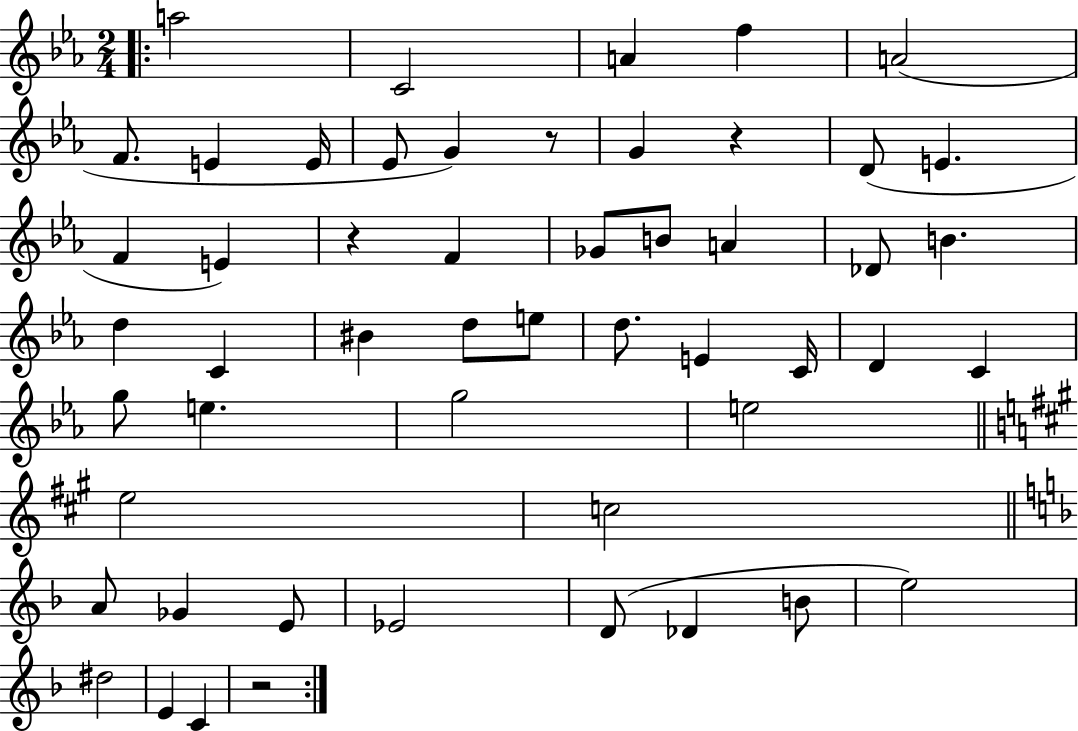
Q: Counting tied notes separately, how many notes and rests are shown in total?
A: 52